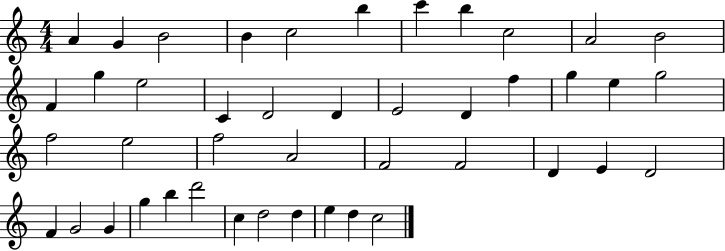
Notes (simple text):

A4/q G4/q B4/h B4/q C5/h B5/q C6/q B5/q C5/h A4/h B4/h F4/q G5/q E5/h C4/q D4/h D4/q E4/h D4/q F5/q G5/q E5/q G5/h F5/h E5/h F5/h A4/h F4/h F4/h D4/q E4/q D4/h F4/q G4/h G4/q G5/q B5/q D6/h C5/q D5/h D5/q E5/q D5/q C5/h